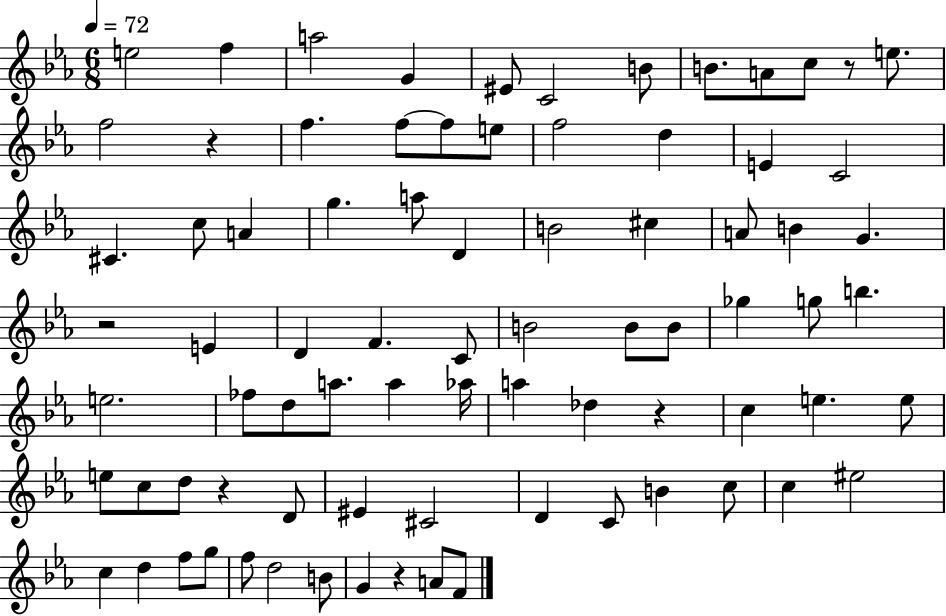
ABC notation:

X:1
T:
M:6/8
L:1/8
Q:1/4=72
K:Eb
=e4 f2 | =a4 G2 | ^E C4 =B | =B3/2 =A c z =e3/2 |
f4 z2 | f3 f- f =e | f4 d2 | =E2 C4 |
^C3 =c =A2 | g3 =a D2 | =B4 ^c2 | =A =B2 G3 |
z4 =E2 | D2 F3 C | =B4 =B =B | _g2 =g =b3 |
=e6 | _f d =a3/2 =a2 _a/2 | =a2 _d2 z2 | c2 =e3 =e |
=e c d z2 D | ^E2 ^C4 | D2 C =B2 c | c2 ^e4 |
c2 d2 f g | f d4 =B | G2 z2 =A F |]